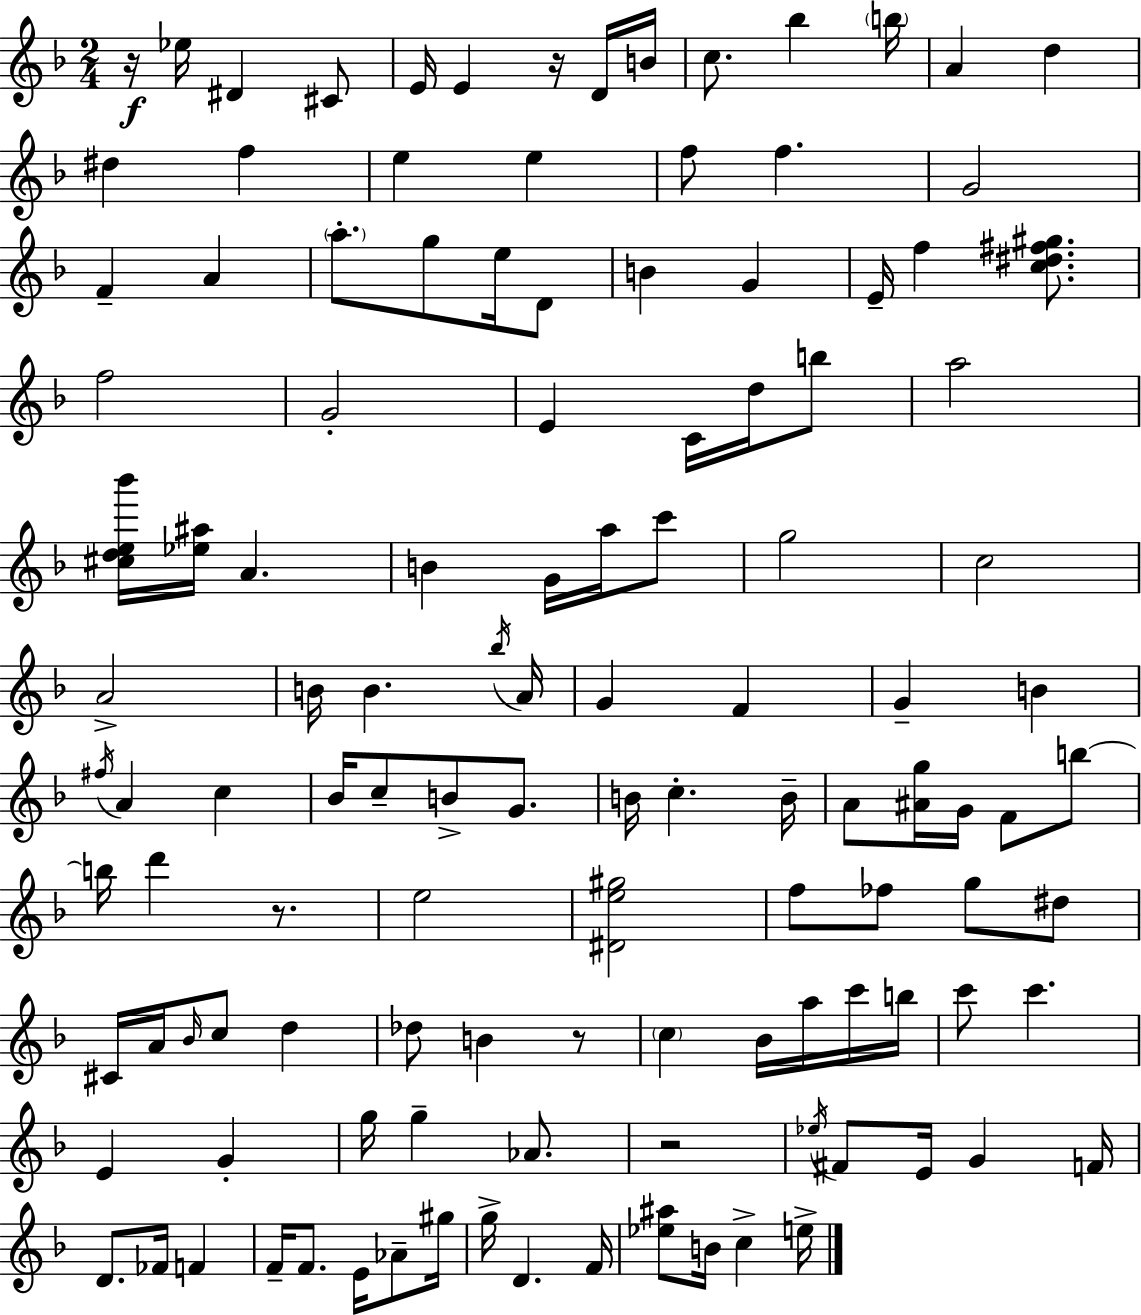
R/s Eb5/s D#4/q C#4/e E4/s E4/q R/s D4/s B4/s C5/e. Bb5/q B5/s A4/q D5/q D#5/q F5/q E5/q E5/q F5/e F5/q. G4/h F4/q A4/q A5/e. G5/e E5/s D4/e B4/q G4/q E4/s F5/q [C5,D#5,F#5,G#5]/e. F5/h G4/h E4/q C4/s D5/s B5/e A5/h [C#5,D5,E5,Bb6]/s [Eb5,A#5]/s A4/q. B4/q G4/s A5/s C6/e G5/h C5/h A4/h B4/s B4/q. {Bb5/s} A4/s G4/q F4/q G4/q B4/q {F#5/s} A4/q C5/q Bb4/s C5/e B4/e G4/e. B4/s C5/q. B4/s A4/e [A#4,G5]/s G4/s F4/e B5/e B5/s D6/q R/e. E5/h [D#4,E5,G#5]/h F5/e Fb5/e G5/e D#5/e C#4/s A4/s {Bb4/s} C5/e D5/q Db5/e B4/q R/e C5/q Bb4/s A5/s C6/s B5/s C6/e C6/q. E4/q G4/q G5/s G5/q Ab4/e. R/h {Eb5/s} F#4/e E4/s G4/q F4/s D4/e. Fb4/s F4/q F4/s F4/e. E4/s Ab4/e G#5/s G5/s D4/q. F4/s [Eb5,A#5]/e B4/s C5/q E5/s